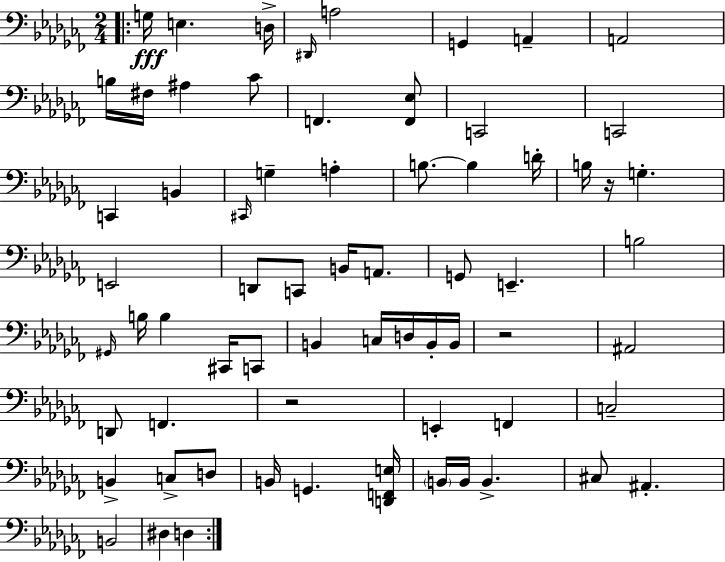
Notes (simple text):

G3/s E3/q. D3/s {D#2/s} A3/h G2/q A2/q A2/h B3/s F#3/s A#3/q Cb4/e F2/q. [F2,Eb3]/e C2/h C2/h C2/q B2/q {C#2/s} G3/q A3/q B3/e. B3/q D4/s B3/s R/s G3/q. E2/h D2/e C2/e B2/s A2/e. G2/e E2/q. B3/h {G#2/s} B3/s B3/q C#2/s C2/e B2/q C3/s D3/s B2/s B2/s R/h A#2/h D2/e F2/q. R/h E2/q F2/q C3/h B2/q C3/e D3/e B2/s G2/q. [D2,F2,E3]/s B2/s B2/s B2/q. C#3/e A#2/q. B2/h D#3/q D3/q